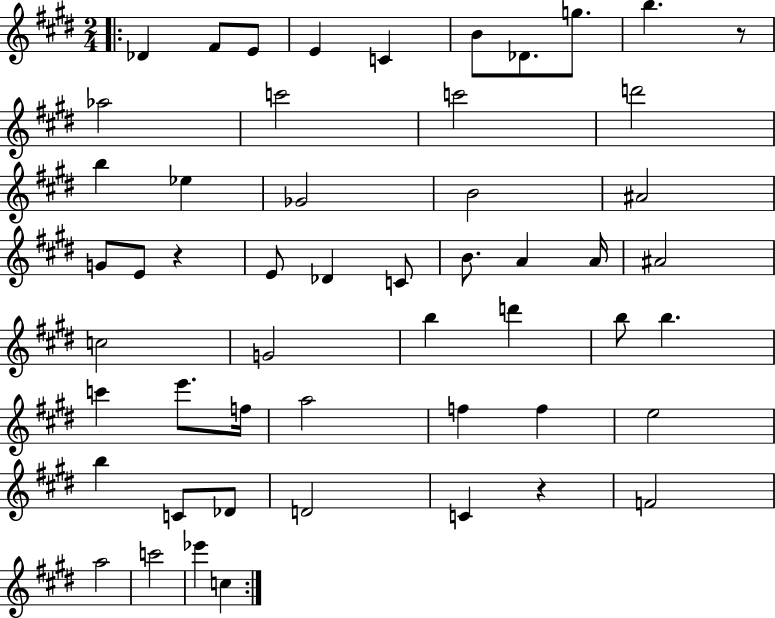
Db4/q F#4/e E4/e E4/q C4/q B4/e Db4/e. G5/e. B5/q. R/e Ab5/h C6/h C6/h D6/h B5/q Eb5/q Gb4/h B4/h A#4/h G4/e E4/e R/q E4/e Db4/q C4/e B4/e. A4/q A4/s A#4/h C5/h G4/h B5/q D6/q B5/e B5/q. C6/q E6/e. F5/s A5/h F5/q F5/q E5/h B5/q C4/e Db4/e D4/h C4/q R/q F4/h A5/h C6/h Eb6/q C5/q